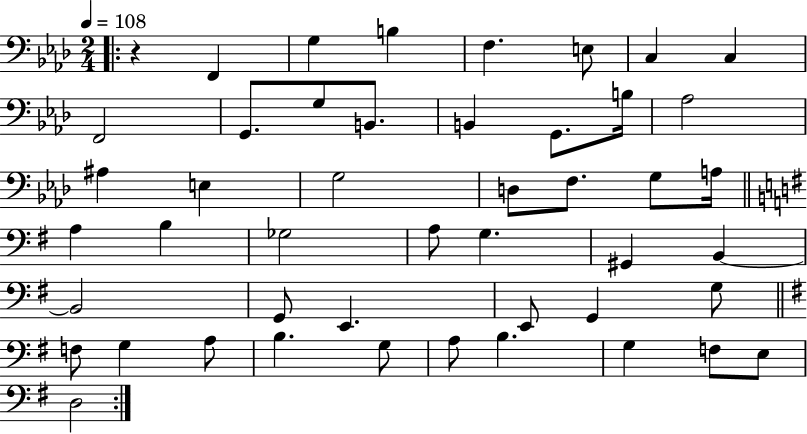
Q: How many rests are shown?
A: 1